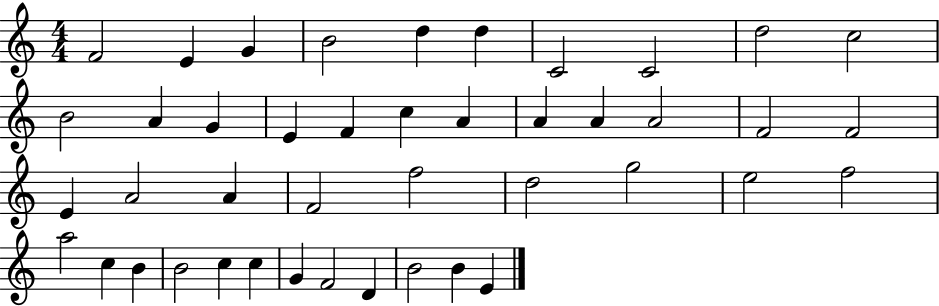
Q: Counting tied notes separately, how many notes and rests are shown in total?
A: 43